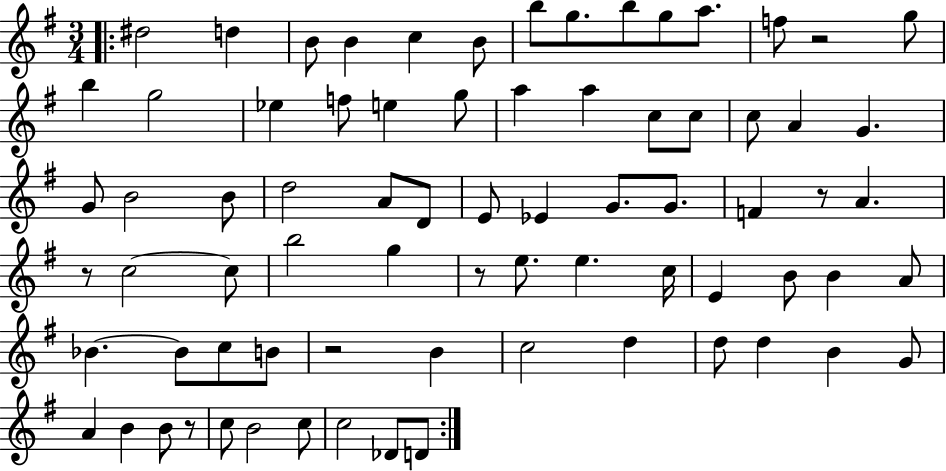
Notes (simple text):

D#5/h D5/q B4/e B4/q C5/q B4/e B5/e G5/e. B5/e G5/e A5/e. F5/e R/h G5/e B5/q G5/h Eb5/q F5/e E5/q G5/e A5/q A5/q C5/e C5/e C5/e A4/q G4/q. G4/e B4/h B4/e D5/h A4/e D4/e E4/e Eb4/q G4/e. G4/e. F4/q R/e A4/q. R/e C5/h C5/e B5/h G5/q R/e E5/e. E5/q. C5/s E4/q B4/e B4/q A4/e Bb4/q. Bb4/e C5/e B4/e R/h B4/q C5/h D5/q D5/e D5/q B4/q G4/e A4/q B4/q B4/e R/e C5/e B4/h C5/e C5/h Db4/e D4/e